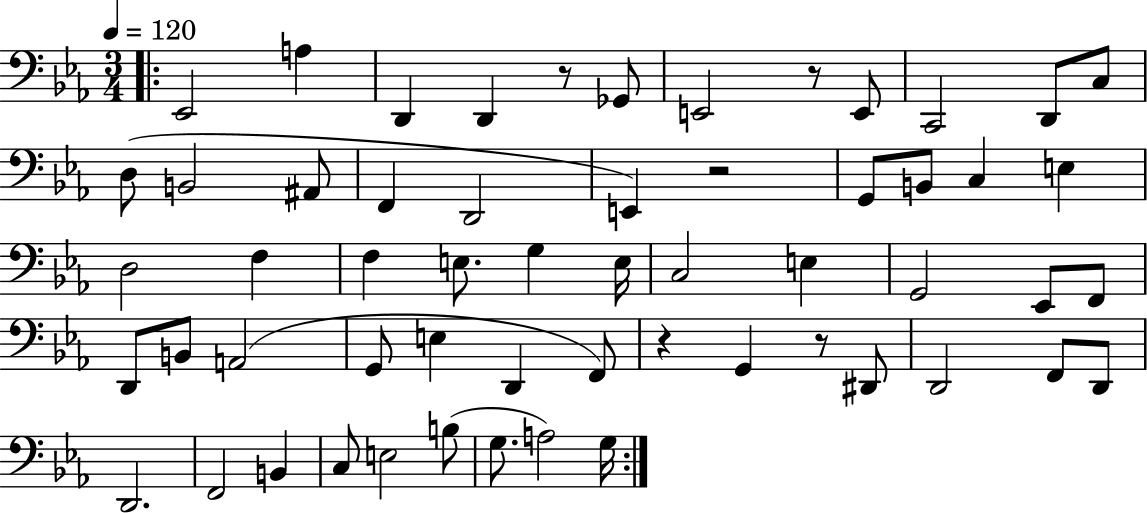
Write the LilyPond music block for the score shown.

{
  \clef bass
  \numericTimeSignature
  \time 3/4
  \key ees \major
  \tempo 4 = 120
  \repeat volta 2 { \bar ".|:" ees,2 a4 | d,4 d,4 r8 ges,8 | e,2 r8 e,8 | c,2 d,8 c8 | \break d8( b,2 ais,8 | f,4 d,2 | e,4) r2 | g,8 b,8 c4 e4 | \break d2 f4 | f4 e8. g4 e16 | c2 e4 | g,2 ees,8 f,8 | \break d,8 b,8 a,2( | g,8 e4 d,4 f,8) | r4 g,4 r8 dis,8 | d,2 f,8 d,8 | \break d,2. | f,2 b,4 | c8 e2 b8( | g8. a2) g16 | \break }
}